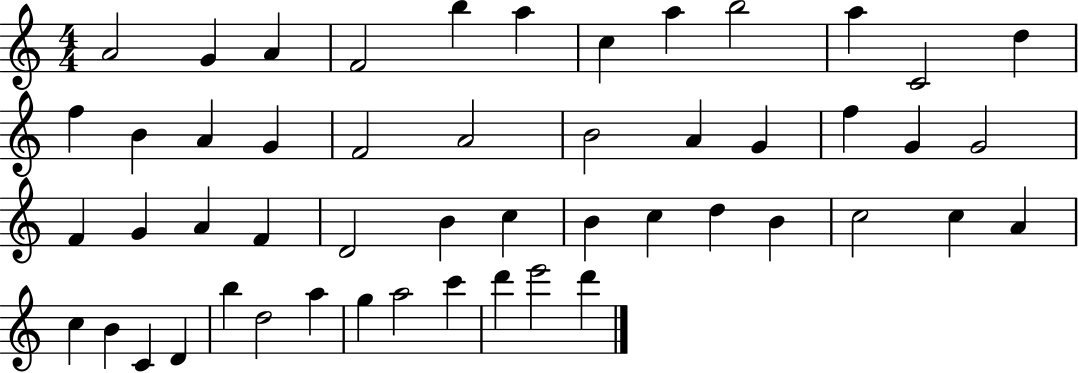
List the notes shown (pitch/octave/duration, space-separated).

A4/h G4/q A4/q F4/h B5/q A5/q C5/q A5/q B5/h A5/q C4/h D5/q F5/q B4/q A4/q G4/q F4/h A4/h B4/h A4/q G4/q F5/q G4/q G4/h F4/q G4/q A4/q F4/q D4/h B4/q C5/q B4/q C5/q D5/q B4/q C5/h C5/q A4/q C5/q B4/q C4/q D4/q B5/q D5/h A5/q G5/q A5/h C6/q D6/q E6/h D6/q